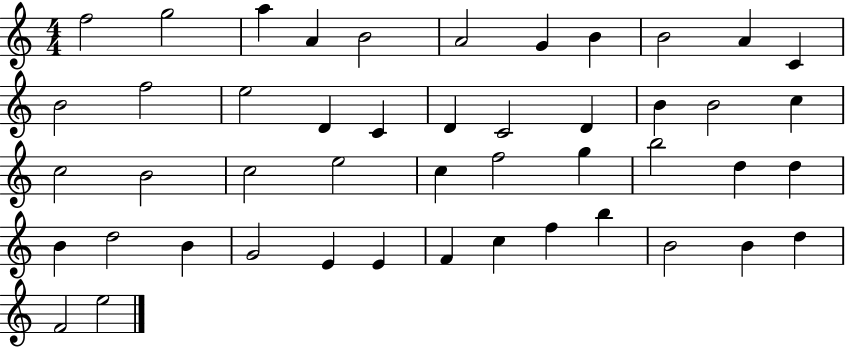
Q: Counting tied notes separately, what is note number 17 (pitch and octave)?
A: D4